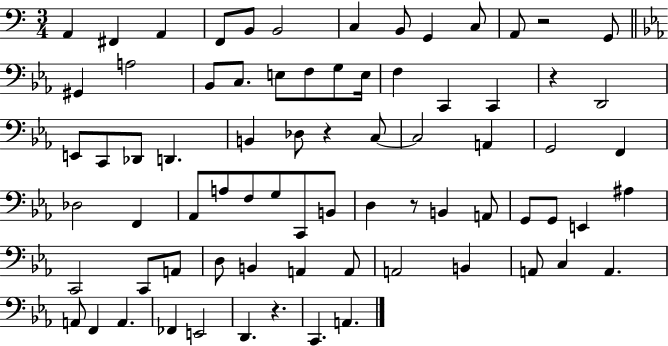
{
  \clef bass
  \numericTimeSignature
  \time 3/4
  \key c \major
  a,4 fis,4 a,4 | f,8 b,8 b,2 | c4 b,8 g,4 c8 | a,8 r2 g,8 | \break \bar "||" \break \key c \minor gis,4 a2 | bes,8 c8. e8 f8 g8 e16 | f4 c,4 c,4 | r4 d,2 | \break e,8 c,8 des,8 d,4. | b,4 des8 r4 c8~ | c2 a,4 | g,2 f,4 | \break des2 f,4 | aes,8 a8 f8 g8 c,8 b,8 | d4 r8 b,4 a,8 | g,8 g,8 e,4 ais4 | \break c,2 c,8 a,8 | d8 b,4 a,4 a,8 | a,2 b,4 | a,8 c4 a,4. | \break a,8 f,4 a,4. | fes,4 e,2 | d,4. r4. | c,4. a,4. | \break \bar "|."
}